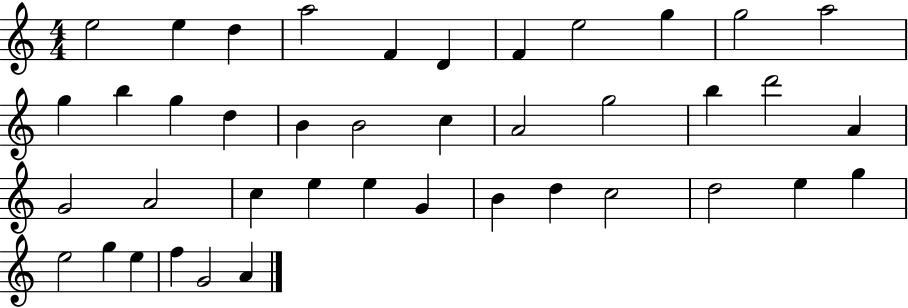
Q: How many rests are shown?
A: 0